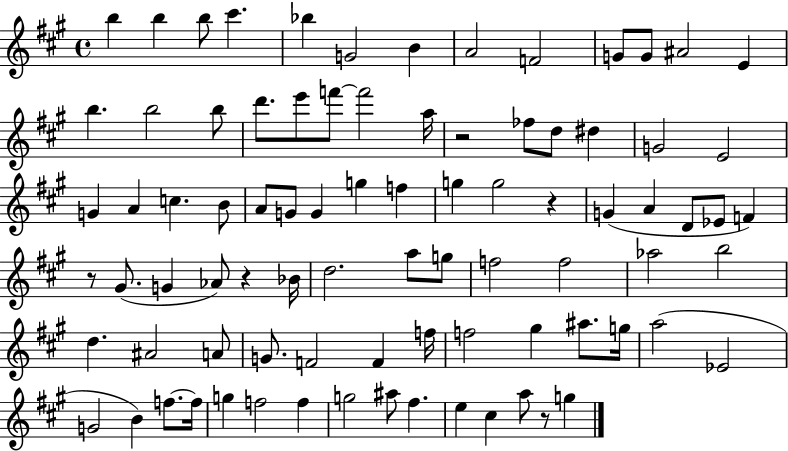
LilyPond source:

{
  \clef treble
  \time 4/4
  \defaultTimeSignature
  \key a \major
  b''4 b''4 b''8 cis'''4. | bes''4 g'2 b'4 | a'2 f'2 | g'8 g'8 ais'2 e'4 | \break b''4. b''2 b''8 | d'''8. e'''8 f'''8~ f'''2 a''16 | r2 fes''8 d''8 dis''4 | g'2 e'2 | \break g'4 a'4 c''4. b'8 | a'8 g'8 g'4 g''4 f''4 | g''4 g''2 r4 | g'4( a'4 d'8 ees'8 f'4) | \break r8 gis'8.( g'4 aes'8) r4 bes'16 | d''2. a''8 g''8 | f''2 f''2 | aes''2 b''2 | \break d''4. ais'2 a'8 | g'8. f'2 f'4 f''16 | f''2 gis''4 ais''8. g''16 | a''2( ees'2 | \break g'2 b'4) f''8.~ f''16 | g''4 f''2 f''4 | g''2 ais''8 fis''4. | e''4 cis''4 a''8 r8 g''4 | \break \bar "|."
}